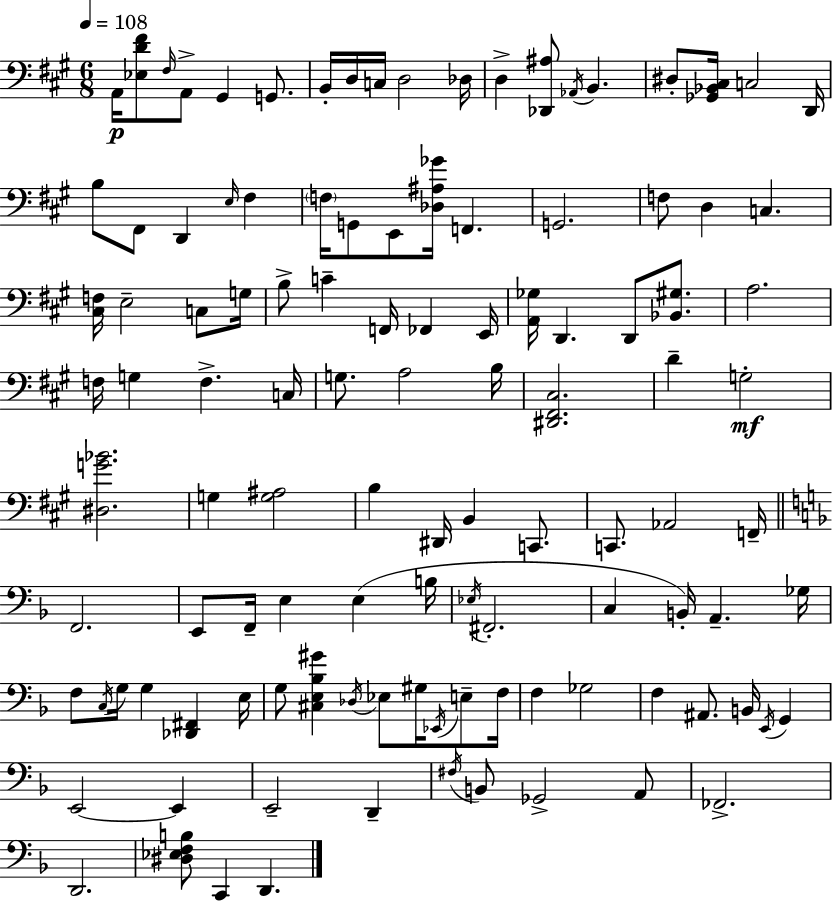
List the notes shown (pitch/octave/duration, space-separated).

A2/s [Eb3,D4,F#4]/e {F#3/s} A2/e G#2/q G2/e. B2/s D3/s C3/s D3/h Db3/s D3/q [Db2,A#3]/e {Ab2/s} B2/q. D#3/e [Gb2,Bb2,C#3]/s C3/h D2/s B3/e F#2/e D2/q {E3/s} F#3/q F3/s G2/e E2/e [Db3,A#3,Gb4]/s F2/q. G2/h. F3/e D3/q C3/q. [C#3,F3]/s E3/h C3/e G3/s B3/e C4/q F2/s Fb2/q E2/s [A2,Gb3]/s D2/q. D2/e [Bb2,G#3]/e. A3/h. F3/s G3/q F3/q. C3/s G3/e. A3/h B3/s [D#2,F#2,C#3]/h. D4/q G3/h [D#3,G4,Bb4]/h. G3/q [G3,A#3]/h B3/q D#2/s B2/q C2/e. C2/e. Ab2/h F2/s F2/h. E2/e F2/s E3/q E3/q B3/s {Eb3/s} F#2/h. C3/q B2/s A2/q. Gb3/s F3/e {C3/s} G3/s G3/q [Db2,F#2]/q E3/s G3/e [C#3,E3,Bb3,G#4]/q {Db3/s} Eb3/e G#3/s {Eb2/s} E3/e F3/s F3/q Gb3/h F3/q A#2/e. B2/s {E2/s} G2/q E2/h E2/q E2/h D2/q {F#3/s} B2/e Gb2/h A2/e Fb2/h. D2/h. [D#3,Eb3,F3,B3]/e C2/q D2/q.